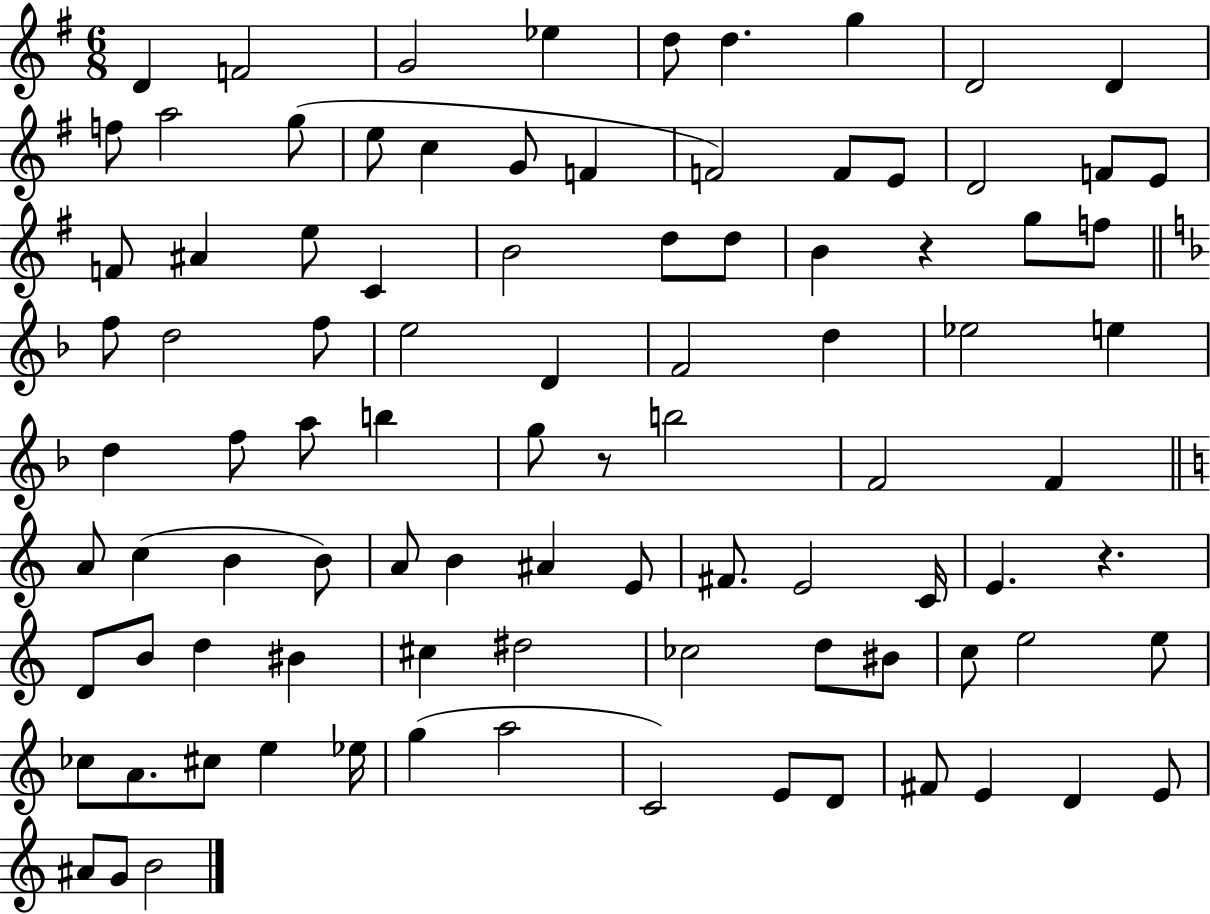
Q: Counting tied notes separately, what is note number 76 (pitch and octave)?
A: C#5